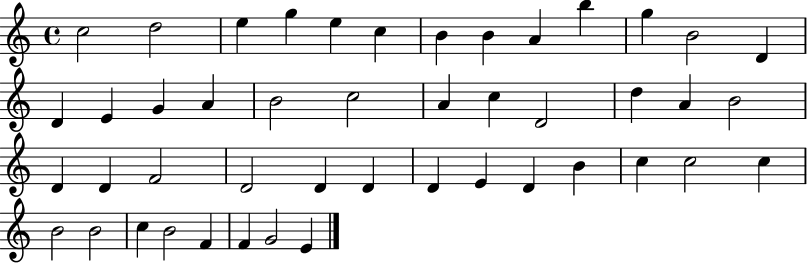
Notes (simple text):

C5/h D5/h E5/q G5/q E5/q C5/q B4/q B4/q A4/q B5/q G5/q B4/h D4/q D4/q E4/q G4/q A4/q B4/h C5/h A4/q C5/q D4/h D5/q A4/q B4/h D4/q D4/q F4/h D4/h D4/q D4/q D4/q E4/q D4/q B4/q C5/q C5/h C5/q B4/h B4/h C5/q B4/h F4/q F4/q G4/h E4/q